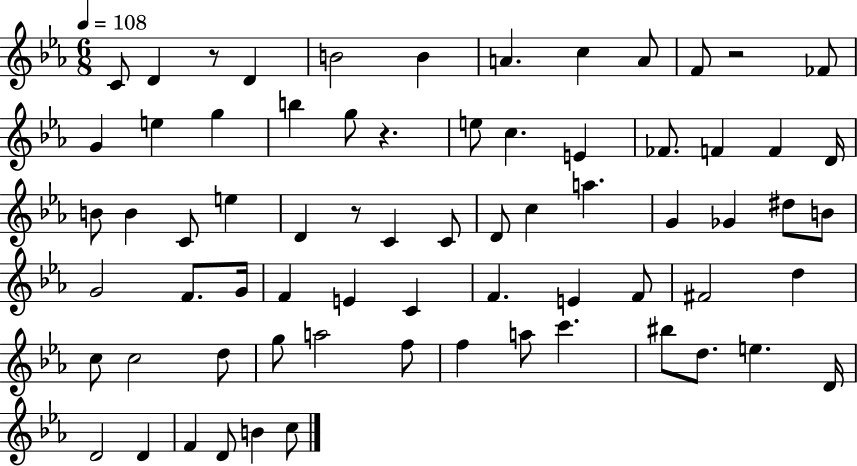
C4/e D4/q R/e D4/q B4/h B4/q A4/q. C5/q A4/e F4/e R/h Fb4/e G4/q E5/q G5/q B5/q G5/e R/q. E5/e C5/q. E4/q Fb4/e. F4/q F4/q D4/s B4/e B4/q C4/e E5/q D4/q R/e C4/q C4/e D4/e C5/q A5/q. G4/q Gb4/q D#5/e B4/e G4/h F4/e. G4/s F4/q E4/q C4/q F4/q. E4/q F4/e F#4/h D5/q C5/e C5/h D5/e G5/e A5/h F5/e F5/q A5/e C6/q. B#5/e D5/e. E5/q. D4/s D4/h D4/q F4/q D4/e B4/q C5/e